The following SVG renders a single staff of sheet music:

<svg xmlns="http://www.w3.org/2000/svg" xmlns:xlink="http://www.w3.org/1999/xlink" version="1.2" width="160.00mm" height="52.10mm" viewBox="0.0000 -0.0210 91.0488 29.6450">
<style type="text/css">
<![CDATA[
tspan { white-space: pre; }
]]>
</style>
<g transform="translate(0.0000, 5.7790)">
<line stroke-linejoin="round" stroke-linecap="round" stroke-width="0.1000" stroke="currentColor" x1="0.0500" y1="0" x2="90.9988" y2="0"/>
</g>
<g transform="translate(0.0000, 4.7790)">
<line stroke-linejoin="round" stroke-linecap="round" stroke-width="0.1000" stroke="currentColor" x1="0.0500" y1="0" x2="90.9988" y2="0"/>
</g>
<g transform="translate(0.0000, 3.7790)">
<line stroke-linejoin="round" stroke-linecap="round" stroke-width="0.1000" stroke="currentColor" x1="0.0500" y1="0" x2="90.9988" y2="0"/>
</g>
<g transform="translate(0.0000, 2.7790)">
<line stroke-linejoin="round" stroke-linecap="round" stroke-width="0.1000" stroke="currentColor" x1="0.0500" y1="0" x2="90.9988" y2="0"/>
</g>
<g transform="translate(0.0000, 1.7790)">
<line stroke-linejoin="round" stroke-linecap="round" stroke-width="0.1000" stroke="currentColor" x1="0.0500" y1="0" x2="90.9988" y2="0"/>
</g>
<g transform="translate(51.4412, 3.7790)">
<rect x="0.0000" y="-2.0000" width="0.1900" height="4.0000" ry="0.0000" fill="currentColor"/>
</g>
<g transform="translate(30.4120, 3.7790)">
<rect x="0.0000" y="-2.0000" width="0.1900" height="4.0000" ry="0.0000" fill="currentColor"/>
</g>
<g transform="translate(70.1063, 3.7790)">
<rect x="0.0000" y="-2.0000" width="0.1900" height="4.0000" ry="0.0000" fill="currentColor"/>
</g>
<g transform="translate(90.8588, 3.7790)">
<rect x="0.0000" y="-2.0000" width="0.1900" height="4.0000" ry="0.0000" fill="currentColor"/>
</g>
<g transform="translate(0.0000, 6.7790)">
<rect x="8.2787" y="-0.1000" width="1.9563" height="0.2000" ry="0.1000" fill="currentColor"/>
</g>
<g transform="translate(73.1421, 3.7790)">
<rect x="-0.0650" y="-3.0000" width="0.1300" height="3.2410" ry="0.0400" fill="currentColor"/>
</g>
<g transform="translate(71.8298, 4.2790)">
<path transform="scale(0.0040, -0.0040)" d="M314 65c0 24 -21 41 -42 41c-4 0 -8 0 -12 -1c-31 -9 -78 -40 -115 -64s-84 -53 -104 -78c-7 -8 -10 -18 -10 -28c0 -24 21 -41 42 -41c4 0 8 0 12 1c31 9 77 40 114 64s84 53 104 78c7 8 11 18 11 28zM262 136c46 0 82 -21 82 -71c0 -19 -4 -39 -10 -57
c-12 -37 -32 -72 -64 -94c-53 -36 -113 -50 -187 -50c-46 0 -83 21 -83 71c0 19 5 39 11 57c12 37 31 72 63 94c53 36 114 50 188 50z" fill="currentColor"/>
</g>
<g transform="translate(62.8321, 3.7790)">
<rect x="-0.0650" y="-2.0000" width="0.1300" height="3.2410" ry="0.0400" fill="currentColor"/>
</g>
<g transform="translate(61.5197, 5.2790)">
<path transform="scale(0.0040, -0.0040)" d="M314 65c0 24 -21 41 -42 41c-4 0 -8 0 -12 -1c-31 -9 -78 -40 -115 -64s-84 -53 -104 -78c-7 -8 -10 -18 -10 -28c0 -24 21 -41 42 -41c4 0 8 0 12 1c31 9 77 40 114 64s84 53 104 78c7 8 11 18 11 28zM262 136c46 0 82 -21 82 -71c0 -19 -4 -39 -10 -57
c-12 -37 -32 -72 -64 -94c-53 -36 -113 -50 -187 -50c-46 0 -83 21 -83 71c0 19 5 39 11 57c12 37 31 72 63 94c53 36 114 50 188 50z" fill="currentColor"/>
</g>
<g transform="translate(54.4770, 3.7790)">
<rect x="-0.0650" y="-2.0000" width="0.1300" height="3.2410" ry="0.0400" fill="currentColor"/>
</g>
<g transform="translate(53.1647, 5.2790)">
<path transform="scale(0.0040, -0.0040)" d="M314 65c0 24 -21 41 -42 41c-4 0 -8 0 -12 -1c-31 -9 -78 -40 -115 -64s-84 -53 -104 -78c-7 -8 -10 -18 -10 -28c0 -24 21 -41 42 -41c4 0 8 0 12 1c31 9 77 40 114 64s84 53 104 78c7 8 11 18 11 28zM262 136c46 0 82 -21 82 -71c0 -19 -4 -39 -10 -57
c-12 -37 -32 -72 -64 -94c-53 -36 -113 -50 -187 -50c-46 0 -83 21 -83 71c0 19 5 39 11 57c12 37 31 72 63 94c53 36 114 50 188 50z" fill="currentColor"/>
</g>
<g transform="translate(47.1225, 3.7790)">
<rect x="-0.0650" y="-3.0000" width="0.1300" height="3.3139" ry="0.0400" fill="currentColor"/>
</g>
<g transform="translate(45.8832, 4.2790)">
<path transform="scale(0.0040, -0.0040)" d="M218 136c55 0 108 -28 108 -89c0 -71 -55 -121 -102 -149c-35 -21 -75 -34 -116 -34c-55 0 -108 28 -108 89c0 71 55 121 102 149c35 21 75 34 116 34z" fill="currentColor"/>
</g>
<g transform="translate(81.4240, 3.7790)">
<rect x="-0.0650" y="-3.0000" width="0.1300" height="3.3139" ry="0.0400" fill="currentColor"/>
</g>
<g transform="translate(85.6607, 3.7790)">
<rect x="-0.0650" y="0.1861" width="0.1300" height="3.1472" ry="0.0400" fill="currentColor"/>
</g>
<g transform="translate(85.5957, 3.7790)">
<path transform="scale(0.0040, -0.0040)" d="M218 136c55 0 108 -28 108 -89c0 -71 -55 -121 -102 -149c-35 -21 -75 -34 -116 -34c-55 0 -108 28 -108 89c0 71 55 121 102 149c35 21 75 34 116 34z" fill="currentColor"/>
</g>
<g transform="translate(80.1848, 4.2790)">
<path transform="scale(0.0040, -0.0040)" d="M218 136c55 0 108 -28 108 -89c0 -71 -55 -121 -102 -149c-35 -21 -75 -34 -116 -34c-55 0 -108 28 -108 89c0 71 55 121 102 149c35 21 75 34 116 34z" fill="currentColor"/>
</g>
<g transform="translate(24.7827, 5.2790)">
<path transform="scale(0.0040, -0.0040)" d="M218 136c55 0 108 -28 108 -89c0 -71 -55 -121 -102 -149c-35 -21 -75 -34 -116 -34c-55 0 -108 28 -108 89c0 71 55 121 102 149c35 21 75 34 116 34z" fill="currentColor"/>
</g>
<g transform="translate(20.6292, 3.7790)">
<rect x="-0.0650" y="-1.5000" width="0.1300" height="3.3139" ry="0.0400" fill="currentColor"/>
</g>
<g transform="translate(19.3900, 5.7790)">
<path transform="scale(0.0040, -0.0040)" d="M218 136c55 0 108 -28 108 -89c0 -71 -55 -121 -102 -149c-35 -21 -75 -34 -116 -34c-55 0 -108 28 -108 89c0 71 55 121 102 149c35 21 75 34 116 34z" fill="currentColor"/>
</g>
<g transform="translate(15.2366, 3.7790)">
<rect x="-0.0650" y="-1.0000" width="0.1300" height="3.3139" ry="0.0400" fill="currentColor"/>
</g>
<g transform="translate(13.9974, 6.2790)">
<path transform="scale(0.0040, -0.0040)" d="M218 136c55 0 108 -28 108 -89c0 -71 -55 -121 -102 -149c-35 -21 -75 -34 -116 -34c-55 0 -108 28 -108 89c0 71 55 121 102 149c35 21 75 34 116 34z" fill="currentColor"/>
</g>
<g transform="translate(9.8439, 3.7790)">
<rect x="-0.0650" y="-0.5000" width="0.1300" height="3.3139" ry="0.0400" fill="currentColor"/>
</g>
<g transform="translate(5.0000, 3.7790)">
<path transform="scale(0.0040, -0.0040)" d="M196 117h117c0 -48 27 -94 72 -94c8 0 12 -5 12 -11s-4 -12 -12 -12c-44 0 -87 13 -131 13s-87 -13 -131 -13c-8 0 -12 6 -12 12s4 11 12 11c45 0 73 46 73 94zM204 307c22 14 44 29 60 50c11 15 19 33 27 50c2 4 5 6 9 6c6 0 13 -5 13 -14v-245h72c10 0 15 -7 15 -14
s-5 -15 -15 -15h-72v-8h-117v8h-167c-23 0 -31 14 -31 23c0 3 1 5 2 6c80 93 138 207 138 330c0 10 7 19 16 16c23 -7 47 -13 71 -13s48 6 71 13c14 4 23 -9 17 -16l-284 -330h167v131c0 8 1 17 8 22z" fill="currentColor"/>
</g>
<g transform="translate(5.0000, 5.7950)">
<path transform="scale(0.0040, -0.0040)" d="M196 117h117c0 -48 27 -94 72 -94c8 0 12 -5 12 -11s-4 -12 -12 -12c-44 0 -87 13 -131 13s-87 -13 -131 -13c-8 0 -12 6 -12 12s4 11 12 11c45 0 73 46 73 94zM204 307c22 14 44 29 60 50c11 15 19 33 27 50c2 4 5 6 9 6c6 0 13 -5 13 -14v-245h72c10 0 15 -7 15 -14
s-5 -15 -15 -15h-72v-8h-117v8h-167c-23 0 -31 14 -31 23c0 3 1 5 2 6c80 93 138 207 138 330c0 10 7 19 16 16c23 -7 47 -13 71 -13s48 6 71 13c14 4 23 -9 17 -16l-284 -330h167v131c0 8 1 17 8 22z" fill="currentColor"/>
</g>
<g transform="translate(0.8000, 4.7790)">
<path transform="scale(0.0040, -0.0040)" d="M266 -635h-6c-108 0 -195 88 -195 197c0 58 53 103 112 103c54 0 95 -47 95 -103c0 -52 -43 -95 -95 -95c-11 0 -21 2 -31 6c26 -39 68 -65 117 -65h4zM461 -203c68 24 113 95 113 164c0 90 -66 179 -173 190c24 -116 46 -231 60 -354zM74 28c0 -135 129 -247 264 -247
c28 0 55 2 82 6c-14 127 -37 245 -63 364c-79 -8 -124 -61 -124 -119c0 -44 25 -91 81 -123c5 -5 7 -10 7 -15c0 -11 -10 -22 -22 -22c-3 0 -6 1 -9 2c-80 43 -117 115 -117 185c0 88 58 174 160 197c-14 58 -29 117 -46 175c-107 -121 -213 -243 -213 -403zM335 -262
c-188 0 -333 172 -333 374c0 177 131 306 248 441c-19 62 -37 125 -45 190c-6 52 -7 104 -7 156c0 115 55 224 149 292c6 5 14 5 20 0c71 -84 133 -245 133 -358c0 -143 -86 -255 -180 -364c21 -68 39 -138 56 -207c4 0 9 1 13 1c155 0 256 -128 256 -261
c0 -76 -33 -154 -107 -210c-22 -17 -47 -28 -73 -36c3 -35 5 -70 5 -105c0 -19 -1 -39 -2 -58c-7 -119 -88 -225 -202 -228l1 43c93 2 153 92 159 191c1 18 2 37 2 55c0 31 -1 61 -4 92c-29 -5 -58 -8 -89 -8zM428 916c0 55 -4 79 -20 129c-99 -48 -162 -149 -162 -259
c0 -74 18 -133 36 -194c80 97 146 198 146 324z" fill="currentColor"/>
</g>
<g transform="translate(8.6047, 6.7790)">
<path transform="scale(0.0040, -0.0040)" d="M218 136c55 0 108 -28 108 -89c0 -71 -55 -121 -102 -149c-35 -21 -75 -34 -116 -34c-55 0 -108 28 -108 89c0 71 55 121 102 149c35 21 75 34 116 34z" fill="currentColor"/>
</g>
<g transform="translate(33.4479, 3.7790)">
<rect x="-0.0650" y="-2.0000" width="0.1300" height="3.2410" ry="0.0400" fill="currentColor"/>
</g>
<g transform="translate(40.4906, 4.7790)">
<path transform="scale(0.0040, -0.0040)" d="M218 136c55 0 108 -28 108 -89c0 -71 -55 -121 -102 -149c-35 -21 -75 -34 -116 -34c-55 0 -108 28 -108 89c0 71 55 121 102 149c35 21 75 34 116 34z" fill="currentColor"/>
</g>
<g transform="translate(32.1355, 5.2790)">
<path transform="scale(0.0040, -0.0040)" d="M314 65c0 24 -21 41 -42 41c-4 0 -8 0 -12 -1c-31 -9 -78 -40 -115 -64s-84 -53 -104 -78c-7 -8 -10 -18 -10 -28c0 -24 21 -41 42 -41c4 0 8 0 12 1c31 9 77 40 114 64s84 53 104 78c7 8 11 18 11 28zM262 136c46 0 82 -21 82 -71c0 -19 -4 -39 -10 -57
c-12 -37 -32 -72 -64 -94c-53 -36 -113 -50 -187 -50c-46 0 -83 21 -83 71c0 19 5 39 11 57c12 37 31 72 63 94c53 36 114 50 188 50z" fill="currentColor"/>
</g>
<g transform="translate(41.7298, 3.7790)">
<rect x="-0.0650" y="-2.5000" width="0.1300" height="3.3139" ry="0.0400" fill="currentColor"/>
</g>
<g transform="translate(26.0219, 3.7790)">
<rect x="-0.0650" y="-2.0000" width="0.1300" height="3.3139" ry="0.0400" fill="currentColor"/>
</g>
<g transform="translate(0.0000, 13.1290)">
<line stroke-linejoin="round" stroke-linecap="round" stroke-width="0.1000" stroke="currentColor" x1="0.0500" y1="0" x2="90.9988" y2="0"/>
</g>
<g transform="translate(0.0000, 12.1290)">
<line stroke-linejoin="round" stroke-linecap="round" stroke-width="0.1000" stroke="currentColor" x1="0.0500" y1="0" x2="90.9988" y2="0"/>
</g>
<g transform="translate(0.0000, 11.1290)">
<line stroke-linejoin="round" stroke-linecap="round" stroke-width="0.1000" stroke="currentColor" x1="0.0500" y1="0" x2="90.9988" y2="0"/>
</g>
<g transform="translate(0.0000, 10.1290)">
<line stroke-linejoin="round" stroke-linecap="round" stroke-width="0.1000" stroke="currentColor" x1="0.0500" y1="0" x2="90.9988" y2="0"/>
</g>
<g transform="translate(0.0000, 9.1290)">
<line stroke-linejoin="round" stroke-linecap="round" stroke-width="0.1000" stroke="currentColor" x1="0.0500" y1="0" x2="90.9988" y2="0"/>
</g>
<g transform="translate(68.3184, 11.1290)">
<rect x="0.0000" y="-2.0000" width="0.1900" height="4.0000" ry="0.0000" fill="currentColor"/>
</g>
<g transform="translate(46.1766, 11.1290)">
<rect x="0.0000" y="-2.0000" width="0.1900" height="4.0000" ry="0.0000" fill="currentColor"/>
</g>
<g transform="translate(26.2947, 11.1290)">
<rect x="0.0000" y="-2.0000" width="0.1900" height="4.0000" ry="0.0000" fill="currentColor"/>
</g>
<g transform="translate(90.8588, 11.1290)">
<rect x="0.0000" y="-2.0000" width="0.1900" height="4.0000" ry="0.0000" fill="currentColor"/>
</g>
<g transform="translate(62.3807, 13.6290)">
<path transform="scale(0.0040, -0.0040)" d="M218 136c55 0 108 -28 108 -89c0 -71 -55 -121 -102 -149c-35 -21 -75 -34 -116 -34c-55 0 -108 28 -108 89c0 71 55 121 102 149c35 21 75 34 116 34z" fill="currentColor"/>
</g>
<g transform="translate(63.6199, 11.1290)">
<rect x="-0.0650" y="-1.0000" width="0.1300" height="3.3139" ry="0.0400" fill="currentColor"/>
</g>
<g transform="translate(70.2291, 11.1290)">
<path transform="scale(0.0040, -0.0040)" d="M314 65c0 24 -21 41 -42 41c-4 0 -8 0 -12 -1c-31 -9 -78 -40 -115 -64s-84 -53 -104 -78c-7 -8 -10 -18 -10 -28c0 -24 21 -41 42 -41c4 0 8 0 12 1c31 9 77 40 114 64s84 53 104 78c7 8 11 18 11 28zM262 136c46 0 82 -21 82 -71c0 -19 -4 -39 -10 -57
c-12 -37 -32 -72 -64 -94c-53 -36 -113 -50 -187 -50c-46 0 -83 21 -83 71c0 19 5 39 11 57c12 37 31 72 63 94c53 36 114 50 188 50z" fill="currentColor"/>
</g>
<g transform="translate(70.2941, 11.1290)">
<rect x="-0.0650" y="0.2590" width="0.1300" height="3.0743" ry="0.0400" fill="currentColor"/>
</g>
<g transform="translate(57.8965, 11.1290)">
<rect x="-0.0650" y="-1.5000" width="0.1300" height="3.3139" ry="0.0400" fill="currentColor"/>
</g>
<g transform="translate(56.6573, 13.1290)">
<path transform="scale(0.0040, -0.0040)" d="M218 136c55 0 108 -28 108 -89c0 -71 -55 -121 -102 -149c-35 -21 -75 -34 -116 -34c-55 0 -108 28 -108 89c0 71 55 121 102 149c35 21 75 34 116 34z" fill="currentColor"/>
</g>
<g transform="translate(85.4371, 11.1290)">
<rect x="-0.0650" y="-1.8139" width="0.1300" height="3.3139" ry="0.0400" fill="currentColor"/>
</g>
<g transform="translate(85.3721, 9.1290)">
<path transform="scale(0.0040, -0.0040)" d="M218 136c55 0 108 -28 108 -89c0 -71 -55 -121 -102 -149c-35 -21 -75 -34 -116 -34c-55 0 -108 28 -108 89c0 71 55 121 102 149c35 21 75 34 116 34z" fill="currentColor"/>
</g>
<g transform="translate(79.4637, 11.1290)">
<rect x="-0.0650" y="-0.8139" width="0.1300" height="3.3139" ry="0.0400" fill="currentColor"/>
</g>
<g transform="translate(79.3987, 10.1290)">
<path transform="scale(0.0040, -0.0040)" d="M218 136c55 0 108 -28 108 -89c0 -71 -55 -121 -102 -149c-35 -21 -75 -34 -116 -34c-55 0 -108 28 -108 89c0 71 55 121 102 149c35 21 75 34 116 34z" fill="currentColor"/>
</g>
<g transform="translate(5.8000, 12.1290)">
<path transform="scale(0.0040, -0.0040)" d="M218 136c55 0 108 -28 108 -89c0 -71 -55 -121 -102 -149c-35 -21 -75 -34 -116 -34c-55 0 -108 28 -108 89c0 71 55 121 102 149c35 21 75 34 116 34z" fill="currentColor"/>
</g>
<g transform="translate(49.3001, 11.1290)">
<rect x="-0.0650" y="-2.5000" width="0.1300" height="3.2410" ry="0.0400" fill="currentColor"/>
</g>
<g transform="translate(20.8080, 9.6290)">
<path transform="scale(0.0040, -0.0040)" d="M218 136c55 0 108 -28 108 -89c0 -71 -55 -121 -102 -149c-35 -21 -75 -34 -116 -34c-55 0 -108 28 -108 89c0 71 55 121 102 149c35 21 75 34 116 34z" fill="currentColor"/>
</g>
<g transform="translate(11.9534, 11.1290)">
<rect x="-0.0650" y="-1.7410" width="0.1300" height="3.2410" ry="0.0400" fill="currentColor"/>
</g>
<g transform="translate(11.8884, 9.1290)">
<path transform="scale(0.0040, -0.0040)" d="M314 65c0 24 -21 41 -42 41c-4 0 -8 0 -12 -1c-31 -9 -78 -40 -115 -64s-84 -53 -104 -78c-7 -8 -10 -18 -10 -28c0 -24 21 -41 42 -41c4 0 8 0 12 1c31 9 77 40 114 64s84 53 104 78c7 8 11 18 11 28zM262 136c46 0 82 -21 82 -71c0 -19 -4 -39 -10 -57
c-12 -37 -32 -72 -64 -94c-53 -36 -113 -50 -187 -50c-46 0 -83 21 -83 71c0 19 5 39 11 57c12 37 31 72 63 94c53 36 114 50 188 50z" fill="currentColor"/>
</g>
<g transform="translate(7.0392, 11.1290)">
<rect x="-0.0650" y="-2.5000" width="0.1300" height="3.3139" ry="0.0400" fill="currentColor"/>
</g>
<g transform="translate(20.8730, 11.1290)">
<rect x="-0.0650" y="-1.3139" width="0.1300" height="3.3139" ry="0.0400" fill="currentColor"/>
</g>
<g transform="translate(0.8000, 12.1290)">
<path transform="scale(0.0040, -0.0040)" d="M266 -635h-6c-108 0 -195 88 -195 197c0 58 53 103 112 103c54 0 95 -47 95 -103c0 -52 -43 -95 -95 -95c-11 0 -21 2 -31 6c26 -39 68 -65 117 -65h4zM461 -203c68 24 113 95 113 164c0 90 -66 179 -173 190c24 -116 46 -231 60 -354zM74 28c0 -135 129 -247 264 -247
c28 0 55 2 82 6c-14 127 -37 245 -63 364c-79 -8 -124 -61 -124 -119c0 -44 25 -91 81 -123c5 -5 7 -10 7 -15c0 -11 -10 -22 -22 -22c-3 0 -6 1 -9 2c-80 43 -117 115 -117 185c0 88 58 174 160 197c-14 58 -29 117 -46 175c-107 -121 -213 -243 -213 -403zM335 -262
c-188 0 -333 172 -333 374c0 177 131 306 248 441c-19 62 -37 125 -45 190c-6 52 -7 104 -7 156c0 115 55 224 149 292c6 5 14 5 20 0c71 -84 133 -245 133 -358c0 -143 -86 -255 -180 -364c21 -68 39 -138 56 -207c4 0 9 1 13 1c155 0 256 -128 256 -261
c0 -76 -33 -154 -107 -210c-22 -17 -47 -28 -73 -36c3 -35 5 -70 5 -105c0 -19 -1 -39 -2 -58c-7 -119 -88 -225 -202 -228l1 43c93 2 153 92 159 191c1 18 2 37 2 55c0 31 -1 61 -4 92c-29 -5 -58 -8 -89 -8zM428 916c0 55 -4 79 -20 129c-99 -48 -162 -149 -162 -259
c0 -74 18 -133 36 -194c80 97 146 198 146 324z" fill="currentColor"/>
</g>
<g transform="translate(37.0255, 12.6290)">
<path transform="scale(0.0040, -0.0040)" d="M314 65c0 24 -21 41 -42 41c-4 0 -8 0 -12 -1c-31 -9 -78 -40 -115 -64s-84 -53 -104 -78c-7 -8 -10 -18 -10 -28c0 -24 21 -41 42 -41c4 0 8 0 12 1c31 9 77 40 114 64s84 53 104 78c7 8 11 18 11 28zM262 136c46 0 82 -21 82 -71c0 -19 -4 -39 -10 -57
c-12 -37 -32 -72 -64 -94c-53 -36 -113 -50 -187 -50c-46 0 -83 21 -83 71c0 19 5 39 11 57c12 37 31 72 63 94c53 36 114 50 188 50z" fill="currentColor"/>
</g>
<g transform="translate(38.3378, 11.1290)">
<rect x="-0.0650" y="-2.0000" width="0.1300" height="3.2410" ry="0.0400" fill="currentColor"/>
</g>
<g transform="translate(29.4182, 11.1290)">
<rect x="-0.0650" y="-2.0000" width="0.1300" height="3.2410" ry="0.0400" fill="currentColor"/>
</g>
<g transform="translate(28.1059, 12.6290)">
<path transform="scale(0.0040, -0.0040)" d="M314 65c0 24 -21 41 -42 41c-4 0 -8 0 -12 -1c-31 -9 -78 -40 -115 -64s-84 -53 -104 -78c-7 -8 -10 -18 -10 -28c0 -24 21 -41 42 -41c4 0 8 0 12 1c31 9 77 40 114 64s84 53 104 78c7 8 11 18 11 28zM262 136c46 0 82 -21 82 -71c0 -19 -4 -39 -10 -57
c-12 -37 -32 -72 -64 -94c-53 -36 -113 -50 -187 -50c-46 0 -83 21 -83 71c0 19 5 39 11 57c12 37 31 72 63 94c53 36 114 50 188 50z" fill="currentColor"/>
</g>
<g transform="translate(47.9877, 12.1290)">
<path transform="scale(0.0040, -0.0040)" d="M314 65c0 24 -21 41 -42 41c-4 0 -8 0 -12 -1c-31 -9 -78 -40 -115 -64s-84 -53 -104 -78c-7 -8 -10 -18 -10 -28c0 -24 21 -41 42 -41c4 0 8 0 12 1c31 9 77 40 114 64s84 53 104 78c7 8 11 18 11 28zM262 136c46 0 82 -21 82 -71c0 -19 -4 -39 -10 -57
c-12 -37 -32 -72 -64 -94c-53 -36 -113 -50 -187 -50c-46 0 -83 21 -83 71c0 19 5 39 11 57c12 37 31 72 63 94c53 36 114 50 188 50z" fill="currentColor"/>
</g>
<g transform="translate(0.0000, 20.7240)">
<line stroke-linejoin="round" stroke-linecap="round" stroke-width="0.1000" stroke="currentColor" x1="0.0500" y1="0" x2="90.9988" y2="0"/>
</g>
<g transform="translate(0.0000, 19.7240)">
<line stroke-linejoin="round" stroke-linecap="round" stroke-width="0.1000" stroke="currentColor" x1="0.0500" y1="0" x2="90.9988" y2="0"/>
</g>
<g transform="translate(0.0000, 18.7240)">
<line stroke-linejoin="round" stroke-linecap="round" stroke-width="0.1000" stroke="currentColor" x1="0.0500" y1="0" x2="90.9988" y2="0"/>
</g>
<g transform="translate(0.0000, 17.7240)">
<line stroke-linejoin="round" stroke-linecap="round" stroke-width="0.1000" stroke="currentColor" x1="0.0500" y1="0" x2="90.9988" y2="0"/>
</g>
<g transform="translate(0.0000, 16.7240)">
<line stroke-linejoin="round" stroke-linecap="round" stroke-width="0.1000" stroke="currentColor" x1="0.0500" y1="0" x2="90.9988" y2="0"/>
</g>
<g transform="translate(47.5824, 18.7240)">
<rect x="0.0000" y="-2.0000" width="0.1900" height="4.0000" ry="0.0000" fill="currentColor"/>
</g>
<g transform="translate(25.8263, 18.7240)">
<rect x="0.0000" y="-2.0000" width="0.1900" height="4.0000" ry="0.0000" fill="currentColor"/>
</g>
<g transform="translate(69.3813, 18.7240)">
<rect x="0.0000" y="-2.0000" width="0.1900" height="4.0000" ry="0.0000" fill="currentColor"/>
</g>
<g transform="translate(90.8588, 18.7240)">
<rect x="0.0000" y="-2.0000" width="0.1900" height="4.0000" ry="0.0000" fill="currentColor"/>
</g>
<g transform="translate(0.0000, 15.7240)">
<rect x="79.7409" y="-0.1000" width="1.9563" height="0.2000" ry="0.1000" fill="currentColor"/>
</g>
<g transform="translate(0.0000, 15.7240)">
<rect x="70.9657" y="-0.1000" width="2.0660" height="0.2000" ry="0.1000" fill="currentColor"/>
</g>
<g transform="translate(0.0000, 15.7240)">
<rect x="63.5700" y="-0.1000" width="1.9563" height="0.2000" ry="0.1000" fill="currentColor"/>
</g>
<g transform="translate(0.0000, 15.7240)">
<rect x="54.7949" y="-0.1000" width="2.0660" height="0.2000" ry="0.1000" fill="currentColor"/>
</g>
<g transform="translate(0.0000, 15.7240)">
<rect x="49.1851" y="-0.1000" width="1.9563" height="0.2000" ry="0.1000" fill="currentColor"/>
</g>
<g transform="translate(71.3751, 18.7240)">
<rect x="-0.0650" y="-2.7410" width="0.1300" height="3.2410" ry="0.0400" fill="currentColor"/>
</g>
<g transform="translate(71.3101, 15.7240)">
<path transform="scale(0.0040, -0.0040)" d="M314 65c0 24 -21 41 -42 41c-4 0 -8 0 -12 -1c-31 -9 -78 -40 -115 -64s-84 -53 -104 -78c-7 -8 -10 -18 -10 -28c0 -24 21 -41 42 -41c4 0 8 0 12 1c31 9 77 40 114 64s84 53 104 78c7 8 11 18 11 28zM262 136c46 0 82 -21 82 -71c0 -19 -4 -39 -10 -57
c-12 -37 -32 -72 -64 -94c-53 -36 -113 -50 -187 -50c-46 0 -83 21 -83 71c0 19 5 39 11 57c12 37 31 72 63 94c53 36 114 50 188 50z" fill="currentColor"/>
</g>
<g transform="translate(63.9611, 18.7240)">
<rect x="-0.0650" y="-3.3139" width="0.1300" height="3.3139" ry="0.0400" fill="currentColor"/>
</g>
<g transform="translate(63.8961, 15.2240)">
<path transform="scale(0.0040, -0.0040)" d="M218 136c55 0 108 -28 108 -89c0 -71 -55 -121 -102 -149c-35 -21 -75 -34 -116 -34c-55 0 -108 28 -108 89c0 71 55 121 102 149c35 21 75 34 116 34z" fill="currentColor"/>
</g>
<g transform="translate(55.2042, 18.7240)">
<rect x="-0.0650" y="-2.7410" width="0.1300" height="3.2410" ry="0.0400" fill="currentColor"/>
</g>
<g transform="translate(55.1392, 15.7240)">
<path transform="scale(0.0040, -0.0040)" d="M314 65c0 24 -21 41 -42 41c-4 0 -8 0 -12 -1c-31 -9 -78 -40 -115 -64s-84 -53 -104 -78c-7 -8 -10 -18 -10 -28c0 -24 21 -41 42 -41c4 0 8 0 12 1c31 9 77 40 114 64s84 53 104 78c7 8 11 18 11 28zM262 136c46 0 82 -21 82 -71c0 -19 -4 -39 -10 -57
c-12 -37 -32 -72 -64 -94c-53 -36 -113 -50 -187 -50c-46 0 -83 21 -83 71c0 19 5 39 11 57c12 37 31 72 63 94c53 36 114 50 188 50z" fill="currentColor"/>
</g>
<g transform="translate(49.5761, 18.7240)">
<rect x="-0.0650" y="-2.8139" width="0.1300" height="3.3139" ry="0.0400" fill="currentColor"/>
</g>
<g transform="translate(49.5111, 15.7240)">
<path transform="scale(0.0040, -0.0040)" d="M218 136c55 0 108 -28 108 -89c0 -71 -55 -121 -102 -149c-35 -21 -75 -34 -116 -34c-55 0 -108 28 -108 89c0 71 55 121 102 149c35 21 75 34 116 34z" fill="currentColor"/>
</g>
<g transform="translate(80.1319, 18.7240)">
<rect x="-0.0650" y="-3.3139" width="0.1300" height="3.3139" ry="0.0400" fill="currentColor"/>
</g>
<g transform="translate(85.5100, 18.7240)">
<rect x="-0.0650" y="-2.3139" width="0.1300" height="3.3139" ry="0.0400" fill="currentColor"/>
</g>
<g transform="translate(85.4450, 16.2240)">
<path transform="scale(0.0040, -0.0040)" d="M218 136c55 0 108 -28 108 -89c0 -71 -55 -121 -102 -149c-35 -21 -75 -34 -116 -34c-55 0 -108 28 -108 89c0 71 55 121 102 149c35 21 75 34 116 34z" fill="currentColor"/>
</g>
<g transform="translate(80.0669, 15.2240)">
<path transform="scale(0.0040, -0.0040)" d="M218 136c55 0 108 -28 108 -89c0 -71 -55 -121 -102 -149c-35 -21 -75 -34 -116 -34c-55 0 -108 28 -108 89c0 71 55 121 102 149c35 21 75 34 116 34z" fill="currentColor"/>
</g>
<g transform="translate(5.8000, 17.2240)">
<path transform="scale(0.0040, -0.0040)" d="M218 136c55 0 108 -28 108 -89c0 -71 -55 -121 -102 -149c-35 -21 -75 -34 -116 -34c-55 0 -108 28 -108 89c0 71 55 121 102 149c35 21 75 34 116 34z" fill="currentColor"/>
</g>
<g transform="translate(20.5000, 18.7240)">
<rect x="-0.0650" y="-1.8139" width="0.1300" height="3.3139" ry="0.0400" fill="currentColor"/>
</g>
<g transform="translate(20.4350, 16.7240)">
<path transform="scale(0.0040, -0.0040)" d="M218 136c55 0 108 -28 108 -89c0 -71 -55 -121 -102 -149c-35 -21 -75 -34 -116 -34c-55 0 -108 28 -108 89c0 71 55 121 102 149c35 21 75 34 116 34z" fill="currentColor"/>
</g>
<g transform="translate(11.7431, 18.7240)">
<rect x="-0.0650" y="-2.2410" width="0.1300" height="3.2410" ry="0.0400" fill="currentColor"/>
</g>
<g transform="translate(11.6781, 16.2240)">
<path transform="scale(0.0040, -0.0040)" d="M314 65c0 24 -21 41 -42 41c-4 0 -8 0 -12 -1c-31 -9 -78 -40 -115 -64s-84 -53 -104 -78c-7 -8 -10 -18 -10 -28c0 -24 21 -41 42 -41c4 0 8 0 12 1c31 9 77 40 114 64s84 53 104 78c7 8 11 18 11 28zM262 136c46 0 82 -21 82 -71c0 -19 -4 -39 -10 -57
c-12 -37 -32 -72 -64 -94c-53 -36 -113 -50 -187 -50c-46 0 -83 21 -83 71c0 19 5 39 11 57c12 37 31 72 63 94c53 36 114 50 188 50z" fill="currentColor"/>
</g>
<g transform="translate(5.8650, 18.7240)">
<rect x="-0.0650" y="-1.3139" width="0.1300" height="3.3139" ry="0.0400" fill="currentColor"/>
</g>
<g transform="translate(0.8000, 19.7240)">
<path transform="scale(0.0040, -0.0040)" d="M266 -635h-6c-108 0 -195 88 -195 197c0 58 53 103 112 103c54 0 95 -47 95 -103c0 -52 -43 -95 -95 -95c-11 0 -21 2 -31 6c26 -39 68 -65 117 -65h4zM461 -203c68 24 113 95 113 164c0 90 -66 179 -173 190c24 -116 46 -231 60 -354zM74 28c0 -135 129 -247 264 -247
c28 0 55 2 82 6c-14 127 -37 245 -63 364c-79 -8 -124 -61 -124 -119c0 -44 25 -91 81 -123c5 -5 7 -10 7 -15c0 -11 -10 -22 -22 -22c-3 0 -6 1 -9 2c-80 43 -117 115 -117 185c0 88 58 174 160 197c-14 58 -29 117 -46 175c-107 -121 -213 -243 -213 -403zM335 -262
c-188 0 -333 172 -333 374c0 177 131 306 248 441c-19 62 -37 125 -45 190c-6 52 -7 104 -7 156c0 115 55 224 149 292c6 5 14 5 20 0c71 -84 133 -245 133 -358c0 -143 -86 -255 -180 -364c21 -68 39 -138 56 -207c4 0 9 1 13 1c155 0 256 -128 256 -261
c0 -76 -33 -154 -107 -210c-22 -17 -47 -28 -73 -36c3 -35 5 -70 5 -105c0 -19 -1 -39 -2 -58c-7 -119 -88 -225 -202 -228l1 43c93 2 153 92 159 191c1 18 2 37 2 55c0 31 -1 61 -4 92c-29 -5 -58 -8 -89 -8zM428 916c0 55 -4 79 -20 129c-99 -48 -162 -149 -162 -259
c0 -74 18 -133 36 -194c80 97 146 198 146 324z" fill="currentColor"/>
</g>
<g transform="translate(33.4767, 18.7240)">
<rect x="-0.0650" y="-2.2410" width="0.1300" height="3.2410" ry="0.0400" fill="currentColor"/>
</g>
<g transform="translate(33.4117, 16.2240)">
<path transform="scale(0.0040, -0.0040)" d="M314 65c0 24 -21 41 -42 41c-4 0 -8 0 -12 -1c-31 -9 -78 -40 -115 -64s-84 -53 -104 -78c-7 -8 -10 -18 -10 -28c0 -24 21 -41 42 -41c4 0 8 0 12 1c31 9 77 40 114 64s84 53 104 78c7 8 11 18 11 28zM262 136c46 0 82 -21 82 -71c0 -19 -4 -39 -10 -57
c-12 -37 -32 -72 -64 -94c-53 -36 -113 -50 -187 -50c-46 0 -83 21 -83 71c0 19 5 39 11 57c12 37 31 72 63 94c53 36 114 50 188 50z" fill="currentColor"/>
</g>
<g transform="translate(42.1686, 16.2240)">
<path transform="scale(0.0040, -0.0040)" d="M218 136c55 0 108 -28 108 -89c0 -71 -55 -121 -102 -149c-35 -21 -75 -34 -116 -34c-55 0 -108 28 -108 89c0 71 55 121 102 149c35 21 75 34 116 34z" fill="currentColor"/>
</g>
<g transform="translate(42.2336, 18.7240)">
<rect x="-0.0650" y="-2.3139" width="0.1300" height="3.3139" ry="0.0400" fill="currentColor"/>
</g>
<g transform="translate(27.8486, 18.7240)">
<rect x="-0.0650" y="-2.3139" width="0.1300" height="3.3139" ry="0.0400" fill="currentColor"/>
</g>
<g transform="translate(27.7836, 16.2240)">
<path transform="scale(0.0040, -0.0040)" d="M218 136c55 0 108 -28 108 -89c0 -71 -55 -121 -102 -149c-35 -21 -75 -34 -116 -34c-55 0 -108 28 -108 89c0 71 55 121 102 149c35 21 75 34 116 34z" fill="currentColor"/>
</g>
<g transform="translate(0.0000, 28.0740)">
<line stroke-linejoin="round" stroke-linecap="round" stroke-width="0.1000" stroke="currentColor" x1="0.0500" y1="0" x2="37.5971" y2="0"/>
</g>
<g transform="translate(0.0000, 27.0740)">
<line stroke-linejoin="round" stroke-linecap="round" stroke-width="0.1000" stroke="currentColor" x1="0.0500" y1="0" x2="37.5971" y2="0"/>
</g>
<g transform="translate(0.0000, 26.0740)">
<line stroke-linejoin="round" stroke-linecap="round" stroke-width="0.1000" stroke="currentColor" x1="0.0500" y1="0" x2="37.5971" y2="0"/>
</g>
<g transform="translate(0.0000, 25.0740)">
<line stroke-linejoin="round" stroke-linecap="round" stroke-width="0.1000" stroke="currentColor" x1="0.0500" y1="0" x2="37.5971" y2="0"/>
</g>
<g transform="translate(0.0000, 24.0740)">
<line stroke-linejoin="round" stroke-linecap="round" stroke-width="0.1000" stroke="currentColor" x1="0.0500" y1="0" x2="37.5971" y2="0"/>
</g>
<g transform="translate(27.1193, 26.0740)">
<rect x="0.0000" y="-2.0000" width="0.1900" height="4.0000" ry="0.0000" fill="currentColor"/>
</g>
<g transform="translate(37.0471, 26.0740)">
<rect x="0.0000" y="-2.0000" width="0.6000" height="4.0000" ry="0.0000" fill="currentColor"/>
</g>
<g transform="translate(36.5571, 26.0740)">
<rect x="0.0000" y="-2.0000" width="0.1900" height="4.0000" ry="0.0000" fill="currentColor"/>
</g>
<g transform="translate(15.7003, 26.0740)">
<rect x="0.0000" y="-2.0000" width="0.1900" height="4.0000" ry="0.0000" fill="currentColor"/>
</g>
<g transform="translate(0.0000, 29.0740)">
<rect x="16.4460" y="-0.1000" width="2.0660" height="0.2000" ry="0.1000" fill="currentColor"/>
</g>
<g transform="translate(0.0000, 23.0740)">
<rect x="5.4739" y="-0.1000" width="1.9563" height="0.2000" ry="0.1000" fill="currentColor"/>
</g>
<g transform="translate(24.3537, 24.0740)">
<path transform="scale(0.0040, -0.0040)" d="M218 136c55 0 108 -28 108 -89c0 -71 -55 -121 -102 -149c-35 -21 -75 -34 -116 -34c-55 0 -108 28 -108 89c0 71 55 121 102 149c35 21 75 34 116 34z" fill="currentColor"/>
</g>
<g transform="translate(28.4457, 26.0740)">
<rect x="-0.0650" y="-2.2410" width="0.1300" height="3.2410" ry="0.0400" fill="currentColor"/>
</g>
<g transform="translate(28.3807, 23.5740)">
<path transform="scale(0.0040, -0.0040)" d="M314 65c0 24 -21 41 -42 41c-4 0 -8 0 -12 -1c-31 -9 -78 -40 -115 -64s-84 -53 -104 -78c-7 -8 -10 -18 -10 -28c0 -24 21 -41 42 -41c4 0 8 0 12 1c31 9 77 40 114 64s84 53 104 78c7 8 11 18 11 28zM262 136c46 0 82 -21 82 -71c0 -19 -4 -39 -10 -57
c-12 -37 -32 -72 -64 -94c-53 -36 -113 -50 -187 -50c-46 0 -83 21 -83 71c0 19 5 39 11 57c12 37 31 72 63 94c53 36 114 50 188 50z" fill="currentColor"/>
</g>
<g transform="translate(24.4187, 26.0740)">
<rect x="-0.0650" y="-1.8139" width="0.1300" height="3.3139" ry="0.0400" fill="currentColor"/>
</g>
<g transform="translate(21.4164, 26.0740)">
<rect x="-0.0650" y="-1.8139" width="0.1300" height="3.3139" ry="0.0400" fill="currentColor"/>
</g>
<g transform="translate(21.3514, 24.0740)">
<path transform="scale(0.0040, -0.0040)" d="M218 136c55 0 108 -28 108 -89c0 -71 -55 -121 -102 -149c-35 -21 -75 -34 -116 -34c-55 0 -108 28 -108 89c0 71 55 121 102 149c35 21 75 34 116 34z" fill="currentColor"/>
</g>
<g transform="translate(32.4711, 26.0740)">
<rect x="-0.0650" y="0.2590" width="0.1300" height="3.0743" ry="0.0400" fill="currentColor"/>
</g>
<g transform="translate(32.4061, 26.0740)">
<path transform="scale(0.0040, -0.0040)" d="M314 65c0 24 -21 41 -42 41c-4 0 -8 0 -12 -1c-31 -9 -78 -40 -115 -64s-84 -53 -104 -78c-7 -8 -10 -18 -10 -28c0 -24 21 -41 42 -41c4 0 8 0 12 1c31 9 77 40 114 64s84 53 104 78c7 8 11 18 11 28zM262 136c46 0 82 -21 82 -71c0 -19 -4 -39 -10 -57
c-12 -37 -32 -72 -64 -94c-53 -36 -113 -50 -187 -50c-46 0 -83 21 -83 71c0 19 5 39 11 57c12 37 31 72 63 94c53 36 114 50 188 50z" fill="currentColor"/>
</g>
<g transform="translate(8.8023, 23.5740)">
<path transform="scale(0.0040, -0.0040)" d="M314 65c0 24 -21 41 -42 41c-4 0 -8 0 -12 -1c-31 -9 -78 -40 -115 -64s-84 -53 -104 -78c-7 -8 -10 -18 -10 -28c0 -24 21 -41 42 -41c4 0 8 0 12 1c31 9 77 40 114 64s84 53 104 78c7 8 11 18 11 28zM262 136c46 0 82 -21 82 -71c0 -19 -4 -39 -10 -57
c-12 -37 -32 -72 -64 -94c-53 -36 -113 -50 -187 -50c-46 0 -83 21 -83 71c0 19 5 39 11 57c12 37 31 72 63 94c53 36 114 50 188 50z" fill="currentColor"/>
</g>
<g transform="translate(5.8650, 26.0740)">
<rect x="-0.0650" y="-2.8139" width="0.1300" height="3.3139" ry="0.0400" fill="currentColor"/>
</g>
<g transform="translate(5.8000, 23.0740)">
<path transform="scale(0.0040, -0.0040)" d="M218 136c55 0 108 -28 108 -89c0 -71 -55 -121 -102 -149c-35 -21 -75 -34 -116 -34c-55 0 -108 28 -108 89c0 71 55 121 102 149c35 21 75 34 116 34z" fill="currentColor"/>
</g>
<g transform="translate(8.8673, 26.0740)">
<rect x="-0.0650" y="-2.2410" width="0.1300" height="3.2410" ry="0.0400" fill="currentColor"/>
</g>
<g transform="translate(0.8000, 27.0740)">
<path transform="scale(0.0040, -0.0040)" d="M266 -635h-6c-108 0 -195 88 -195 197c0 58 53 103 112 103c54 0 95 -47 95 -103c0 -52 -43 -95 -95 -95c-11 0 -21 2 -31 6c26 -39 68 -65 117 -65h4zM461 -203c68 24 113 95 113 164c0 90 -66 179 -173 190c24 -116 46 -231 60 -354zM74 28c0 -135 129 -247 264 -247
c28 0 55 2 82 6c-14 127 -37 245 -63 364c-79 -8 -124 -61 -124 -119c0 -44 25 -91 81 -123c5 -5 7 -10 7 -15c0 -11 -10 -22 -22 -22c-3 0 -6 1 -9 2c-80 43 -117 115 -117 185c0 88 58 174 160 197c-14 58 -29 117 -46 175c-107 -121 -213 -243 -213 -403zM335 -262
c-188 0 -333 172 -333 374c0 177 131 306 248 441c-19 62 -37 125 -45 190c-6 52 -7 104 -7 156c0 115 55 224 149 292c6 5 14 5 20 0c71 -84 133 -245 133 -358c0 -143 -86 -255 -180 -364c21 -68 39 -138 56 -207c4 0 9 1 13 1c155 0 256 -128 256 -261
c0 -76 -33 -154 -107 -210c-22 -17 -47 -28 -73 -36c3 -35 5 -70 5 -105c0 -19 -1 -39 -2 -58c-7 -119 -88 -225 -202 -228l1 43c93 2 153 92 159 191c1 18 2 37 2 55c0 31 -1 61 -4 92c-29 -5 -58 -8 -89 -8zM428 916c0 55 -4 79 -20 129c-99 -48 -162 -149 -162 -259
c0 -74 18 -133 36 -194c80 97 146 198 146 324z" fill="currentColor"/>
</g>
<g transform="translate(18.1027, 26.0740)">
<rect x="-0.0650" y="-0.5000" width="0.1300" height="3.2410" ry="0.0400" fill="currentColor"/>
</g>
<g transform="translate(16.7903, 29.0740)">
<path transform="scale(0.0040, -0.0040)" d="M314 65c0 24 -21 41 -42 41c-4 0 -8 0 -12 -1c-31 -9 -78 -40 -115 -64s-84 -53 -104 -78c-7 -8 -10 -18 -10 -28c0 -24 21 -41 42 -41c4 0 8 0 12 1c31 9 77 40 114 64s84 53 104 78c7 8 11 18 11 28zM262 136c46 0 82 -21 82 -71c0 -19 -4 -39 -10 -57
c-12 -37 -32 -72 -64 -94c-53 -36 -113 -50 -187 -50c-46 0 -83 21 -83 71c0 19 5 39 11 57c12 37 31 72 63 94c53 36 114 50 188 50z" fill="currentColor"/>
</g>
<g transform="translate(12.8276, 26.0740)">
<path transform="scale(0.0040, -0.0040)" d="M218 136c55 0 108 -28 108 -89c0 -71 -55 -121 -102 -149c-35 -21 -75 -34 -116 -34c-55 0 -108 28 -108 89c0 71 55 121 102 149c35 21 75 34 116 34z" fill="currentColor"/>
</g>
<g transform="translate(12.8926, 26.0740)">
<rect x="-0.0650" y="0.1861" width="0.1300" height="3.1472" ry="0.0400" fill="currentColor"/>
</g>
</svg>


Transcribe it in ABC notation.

X:1
T:
M:4/4
L:1/8
K:C
C2 D2 E2 F2 | F4 G2 A2 | F4 F4 | A4 A2 B2 |
G2 f4 e2 | F4 F4 | G4 E2 D2 | B4 d2 f2 |
e2 g4 f2 | g2 g4 g2 | a2 a4 b2 | a4 b2 g2 |
a2 g4 B2 | C4 f2 f2 | g4 B4 |]